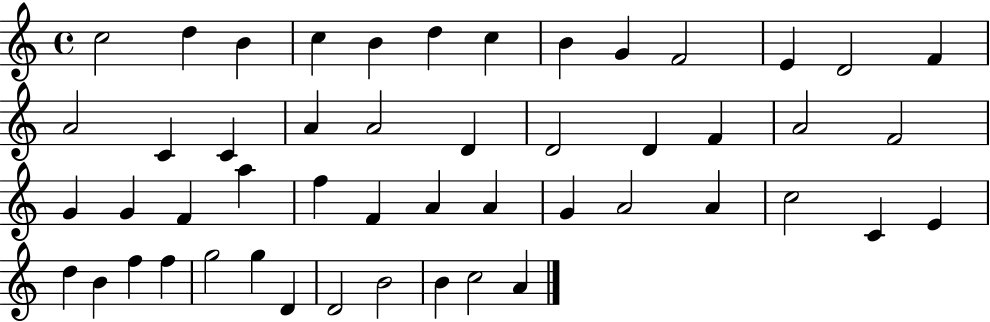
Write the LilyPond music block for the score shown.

{
  \clef treble
  \time 4/4
  \defaultTimeSignature
  \key c \major
  c''2 d''4 b'4 | c''4 b'4 d''4 c''4 | b'4 g'4 f'2 | e'4 d'2 f'4 | \break a'2 c'4 c'4 | a'4 a'2 d'4 | d'2 d'4 f'4 | a'2 f'2 | \break g'4 g'4 f'4 a''4 | f''4 f'4 a'4 a'4 | g'4 a'2 a'4 | c''2 c'4 e'4 | \break d''4 b'4 f''4 f''4 | g''2 g''4 d'4 | d'2 b'2 | b'4 c''2 a'4 | \break \bar "|."
}